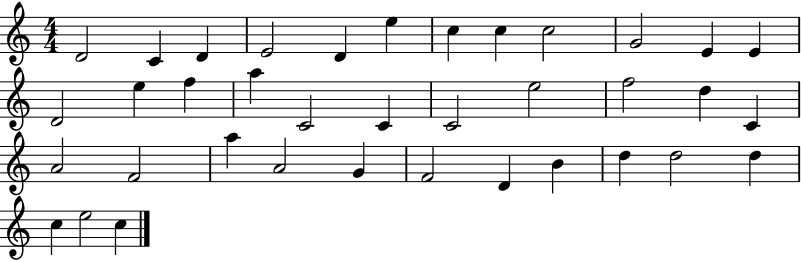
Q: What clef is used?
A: treble